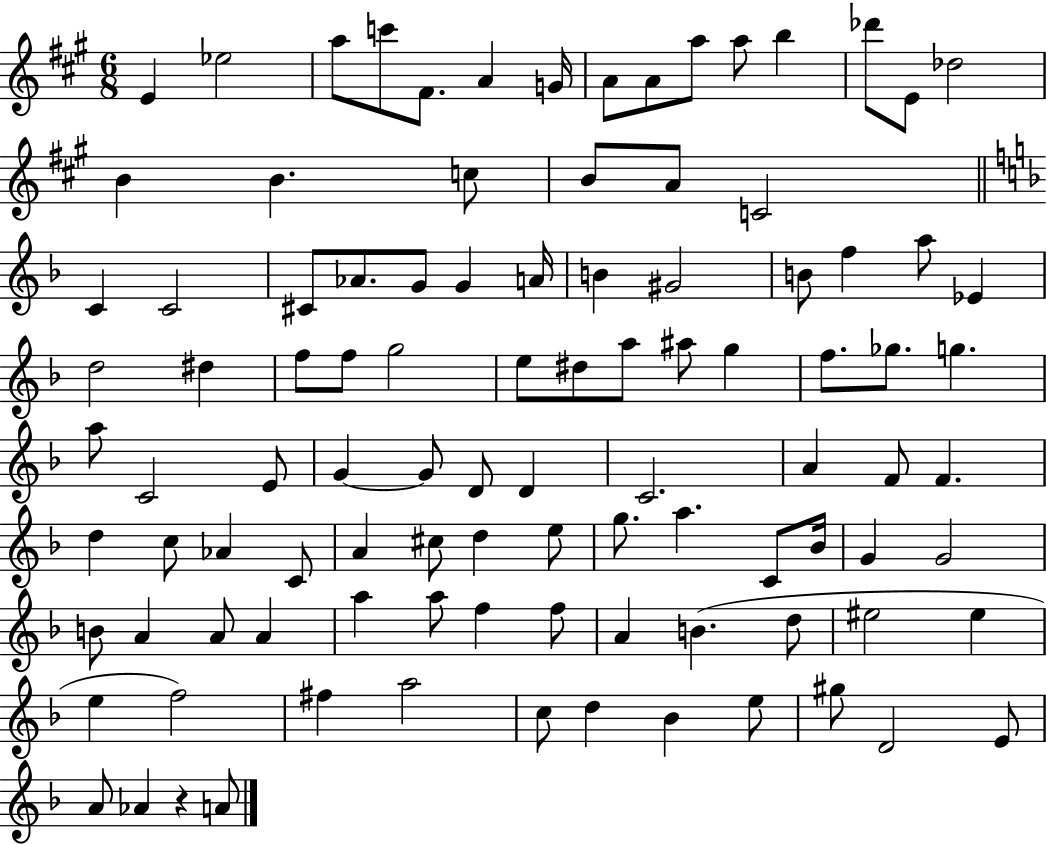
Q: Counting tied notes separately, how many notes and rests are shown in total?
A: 100